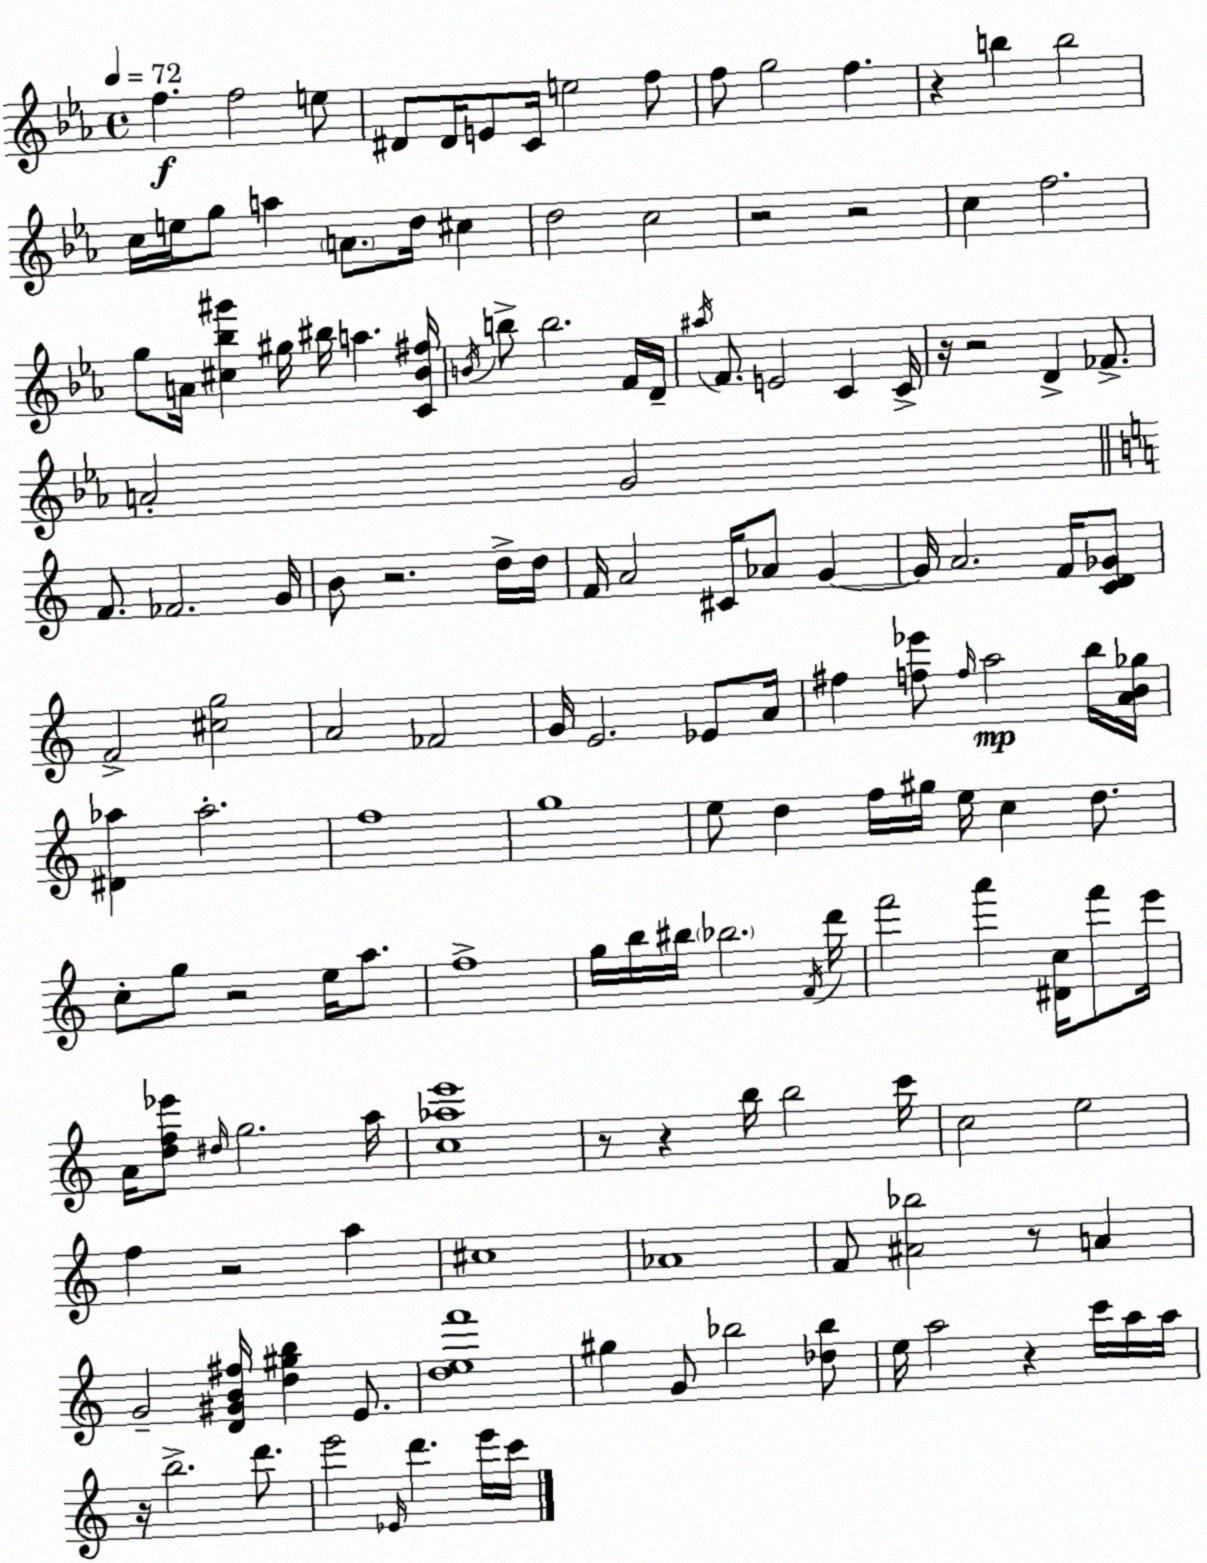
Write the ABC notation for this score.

X:1
T:
M:C
L:1/8
Q:1/4=72
K:Cm
!f!f3 f4 =e | ^D ^D/2 =E C/2 =e4 f | f g4 f3 | z2 =b2 =b4 |
c/2 =e/2 g =a2 =A3/2 d/2 ^c2 | d4 c4 | z4 z4 | c2 f6 |
g =A/2 [^cb^g']2 ^g/2 ^b/2 =a3 [=C_B^f]/2 | {/=B/2} !accent!=b =b6 F/2 !tenuto!D/2 | {/^a/2} F3/2 =E4 C2 !accent!C/2 | z/2 z4 !accent!D2 !accent!_F3/2 |
.=A4 G4 ||
K:Am
F3/2 _F6 G/2 | B z6 !accent!d/2 d/2 | F/2 A4 ^C/2 _A G2- | G/2 A6 F/2 [CD_G] |
!accent!F4 [^cg]4 | A4 _F4 | G/2 E6 _E A/2 | ^f2 [=f_e'] {=f/2} !mp!a4 b/2 [AB_g]/2 |
[^D_a]2 ._a6 | f8 | g8 | e d2 f/2 ^g/2 e/2 c2 d3/2 |
.c g z4 e/2 a3/2 | !accent!f8 | g/2 b/2 ^b/2 _b6 {/F/2} d'/2 | f'4 a'2 [^Dc]/2 f' e'/2 |
A/2 [df_e'] {^d/2} g6 a/2 | [c_ae']8 | z z2 b/2 b4 c'/2 | c4 e4 |
f2 z4 a2 | ^c8 | _A8 | F [^A_b]4 z =A2 |
!tenuto!G4 [D^GB^f]/2 [d^gb]2 E3/2 | [def']8 | ^g2 =G _b4 [_d_b] | e/2 a4 z2 c'/2 a/2 a/2 |
z/2 !accent!b6 d'3/2 | e'4 {_E/2} d'3 =e'/2 c'/2 |]